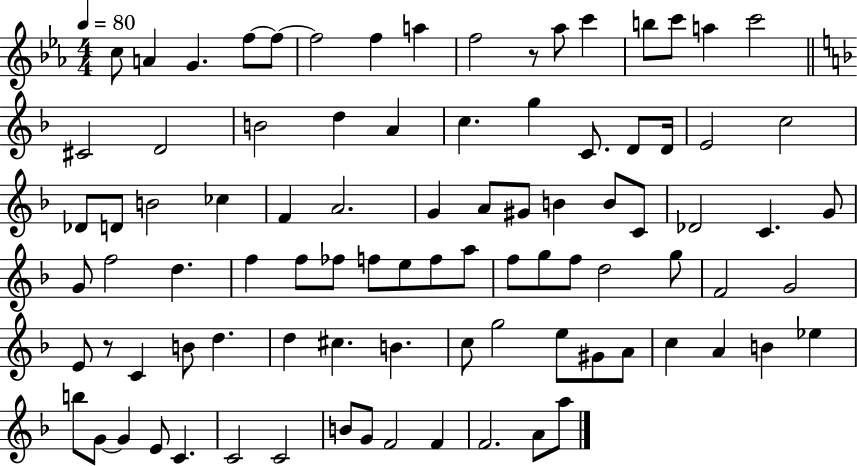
{
  \clef treble
  \numericTimeSignature
  \time 4/4
  \key ees \major
  \tempo 4 = 80
  c''8 a'4 g'4. f''8~ f''8~ | f''2 f''4 a''4 | f''2 r8 aes''8 c'''4 | b''8 c'''8 a''4 c'''2 | \break \bar "||" \break \key d \minor cis'2 d'2 | b'2 d''4 a'4 | c''4. g''4 c'8. d'8 d'16 | e'2 c''2 | \break des'8 d'8 b'2 ces''4 | f'4 a'2. | g'4 a'8 gis'8 b'4 b'8 c'8 | des'2 c'4. g'8 | \break g'8 f''2 d''4. | f''4 f''8 fes''8 f''8 e''8 f''8 a''8 | f''8 g''8 f''8 d''2 g''8 | f'2 g'2 | \break e'8 r8 c'4 b'8 d''4. | d''4 cis''4. b'4. | c''8 g''2 e''8 gis'8 a'8 | c''4 a'4 b'4 ees''4 | \break b''8 g'8~ g'4 e'8 c'4. | c'2 c'2 | b'8 g'8 f'2 f'4 | f'2. a'8 a''8 | \break \bar "|."
}